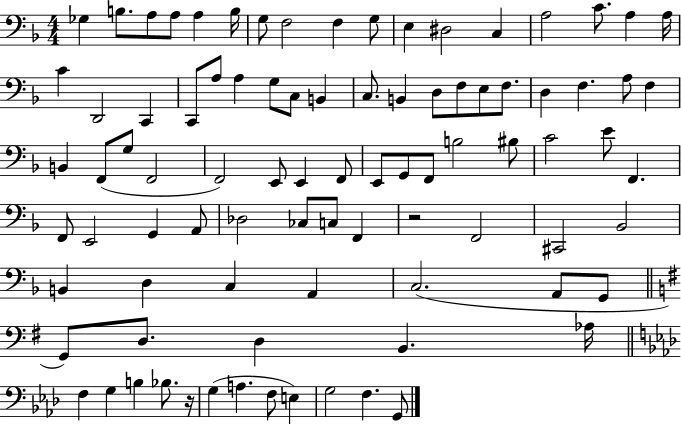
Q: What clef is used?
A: bass